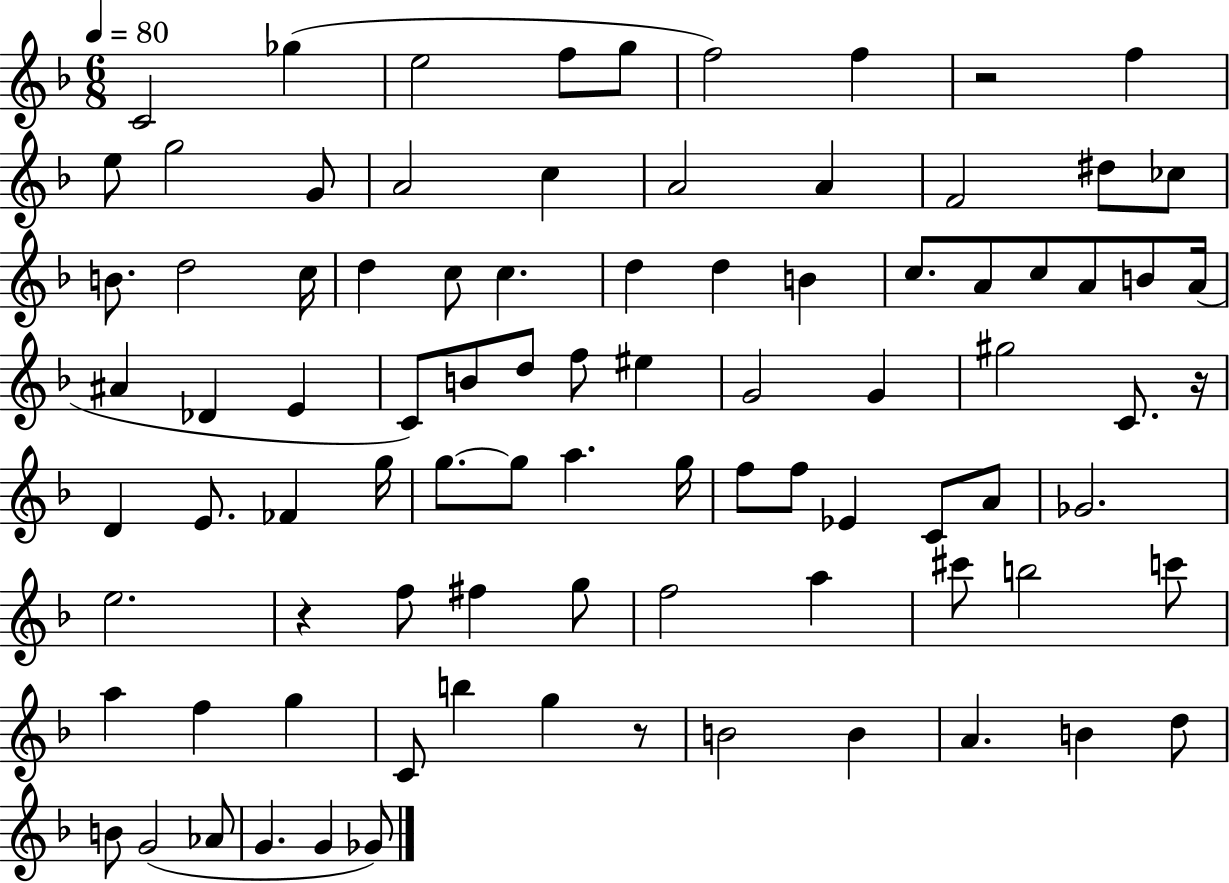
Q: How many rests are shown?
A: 4